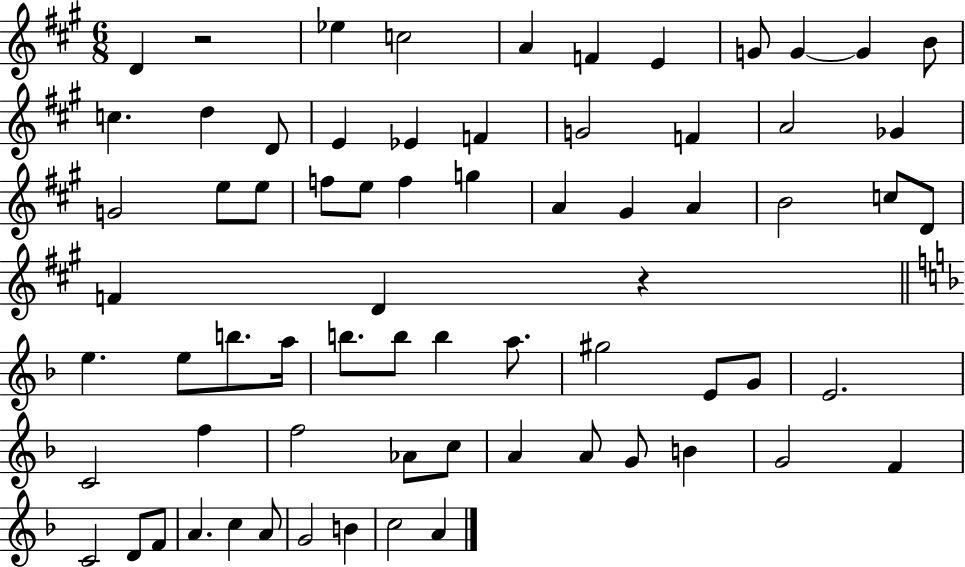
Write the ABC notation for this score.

X:1
T:
M:6/8
L:1/8
K:A
D2 z4 | _e2 =c4 | A2 =F2 E2 | =G =G2- =G2 B |
=c3 d2 D | E2 _E2 =F2 | =G4 =F2 | A4 _G2 |
=G4 e e | =f e =f2 =g2 | A2 G2 A2 | B4 =c D |
=F2 D2 z2 ||
K:F
e3 e =b3/2 a/2 | =b3/2 =b =b2 a3/2 | ^g4 E =G | E6 |
C4 f2 | f4 _A c | A2 A G =B2 | G4 F2 |
C4 D F | A3 c2 A | G4 =B2 | c4 A2 |]